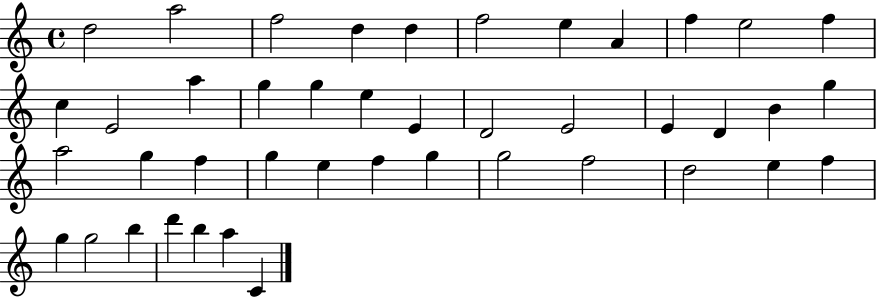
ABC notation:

X:1
T:
M:C
L:1/8
K:C
d4 a4 | f4 d2 d2 | f4 e2 A2 | f2 e4 f2 |
c2 E4 a2 | g2 g2 e2 E2 | D4 E4 | E2 D2 B2 g2 |
a4 g2 f2 | g2 e2 f2 g2 | g4 f4 | d4 e2 f2 |
g2 g4 b2 | d'2 b2 a2 C2 |]